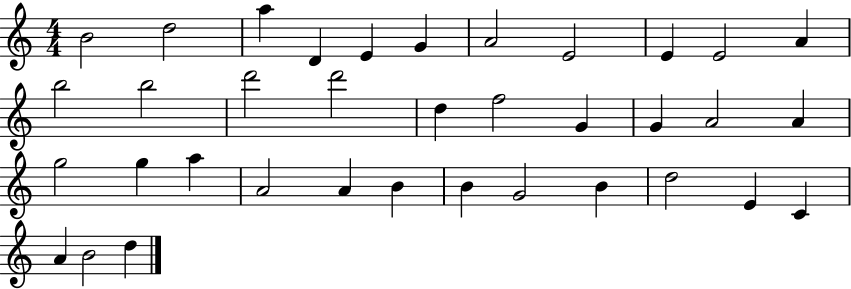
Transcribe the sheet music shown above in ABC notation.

X:1
T:
M:4/4
L:1/8
K:C
B4 d4 | a2 D2 E2 G2 | A4 E4 | E2 E4 A2 |
b4 b4 | d'4 d'4 | d2 f4 G2 | G2 A4 A2 |
g4 g2 a2 | A4 A2 B2 | B2 G4 B2 | d4 E2 C2 |
A2 B4 d2 |]